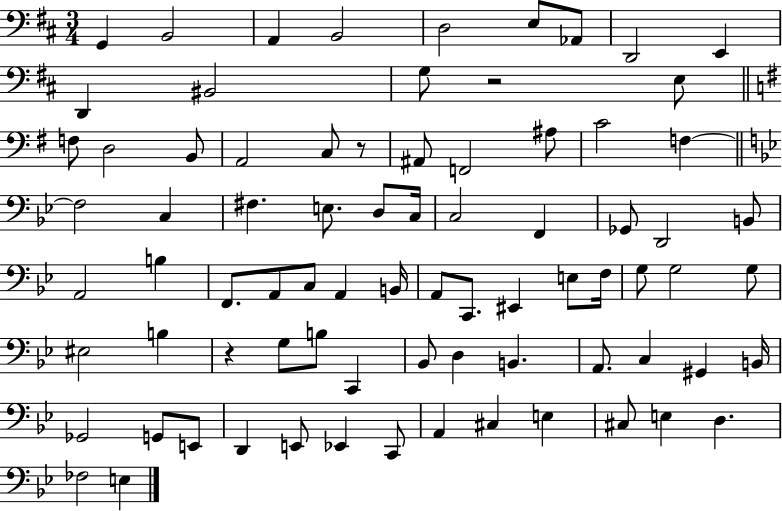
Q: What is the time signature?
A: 3/4